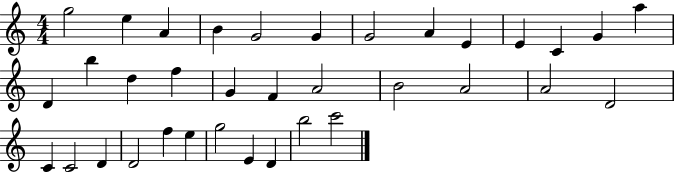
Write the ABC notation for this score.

X:1
T:
M:4/4
L:1/8
K:C
g4 e2 A2 | B2 G4 G2 | G4 A2 E2 | E2 C2 G2 a2 |
D2 b2 d2 f2 | G2 F2 A4 | B4 A4 | A4 D4 |
C2 C4 D2 | D4 f2 e2 | g4 E2 D2 | b4 c'4 |]